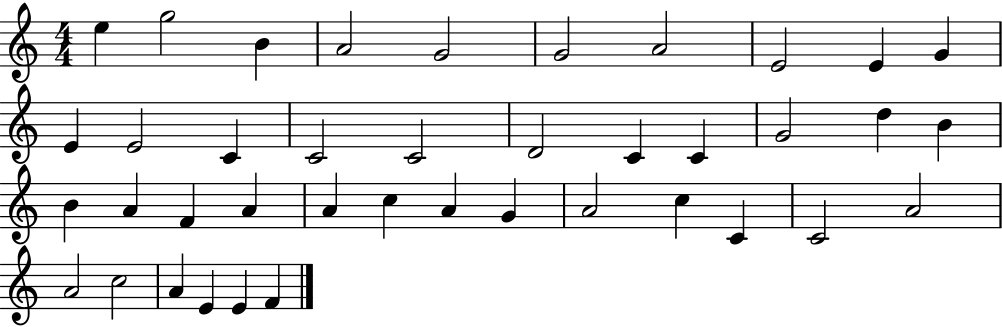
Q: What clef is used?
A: treble